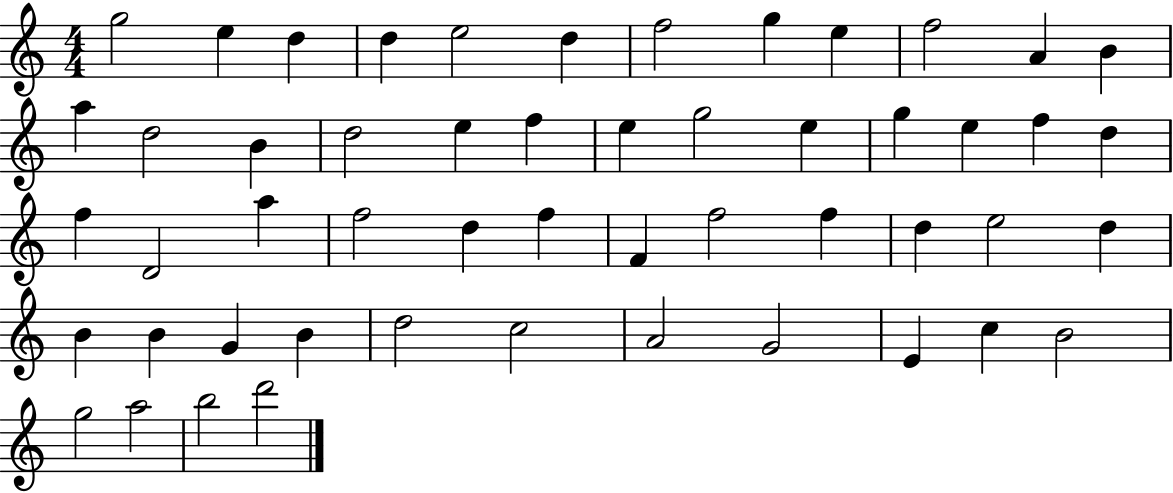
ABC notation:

X:1
T:
M:4/4
L:1/8
K:C
g4 e2 d2 | d2 e4 d2 | f4 g2 e2 | f4 A2 B2 |
a2 d4 B2 | d4 e2 f2 | e2 g4 e2 | g2 e2 f2 d2 |
f2 D4 a2 | f4 d2 f2 | F2 f4 f2 | d2 e4 d2 |
B2 B2 G2 B2 | d4 c4 | A4 G4 | E2 c2 B4 |
g4 a4 | b4 d'4 |]